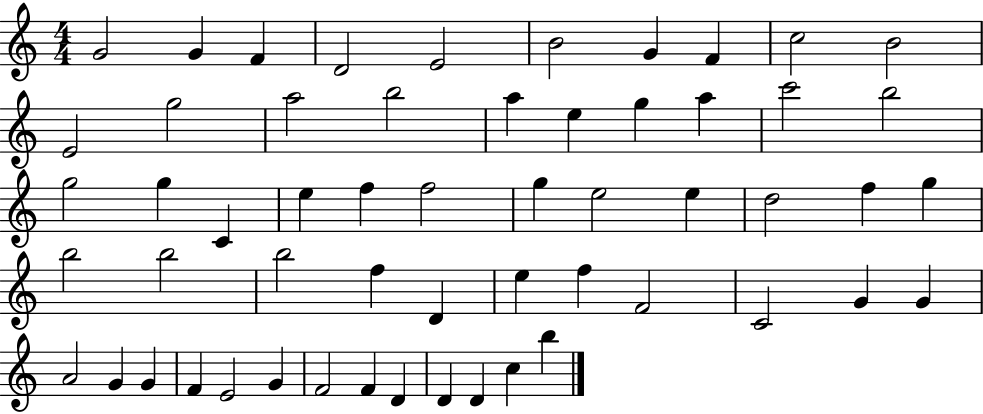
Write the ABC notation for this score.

X:1
T:
M:4/4
L:1/8
K:C
G4 G2 F2 | D4 E4 | B4 G2 F2 | c4 B4 |
E4 g4 | a4 b4 | a2 e2 g2 a2 | c'4 b4 |
g4 g2 C2 | e2 f2 f4 | g2 e4 e2 | d4 f2 g2 |
b4 b4 | b4 f2 D2 | e2 f2 F4 | C4 G2 G2 |
A4 G2 G2 | F2 E4 G2 | F4 F2 D2 | D2 D2 c2 b2 |]